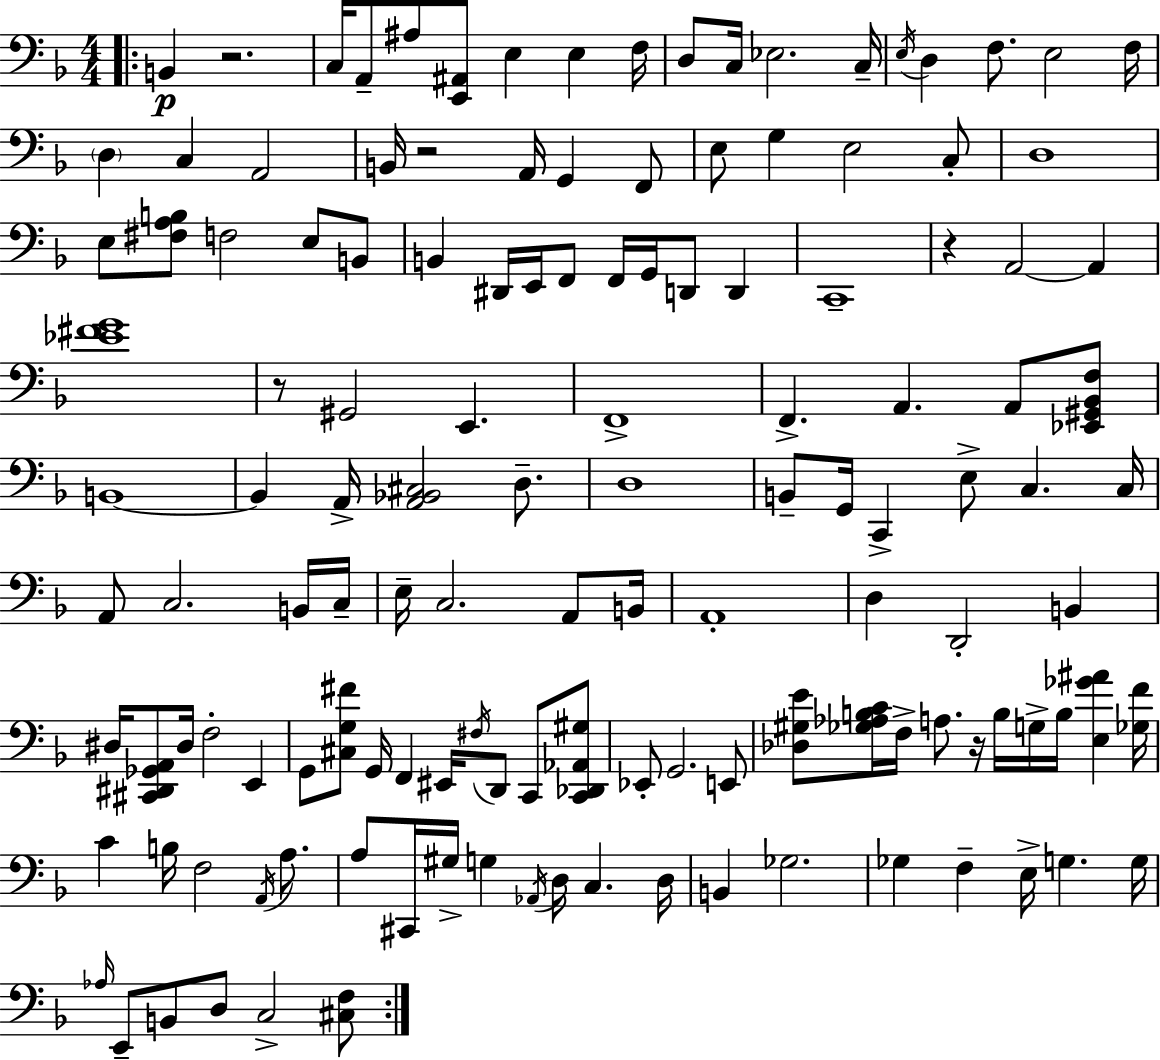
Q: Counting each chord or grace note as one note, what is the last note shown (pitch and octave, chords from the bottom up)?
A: [C#3,F3]